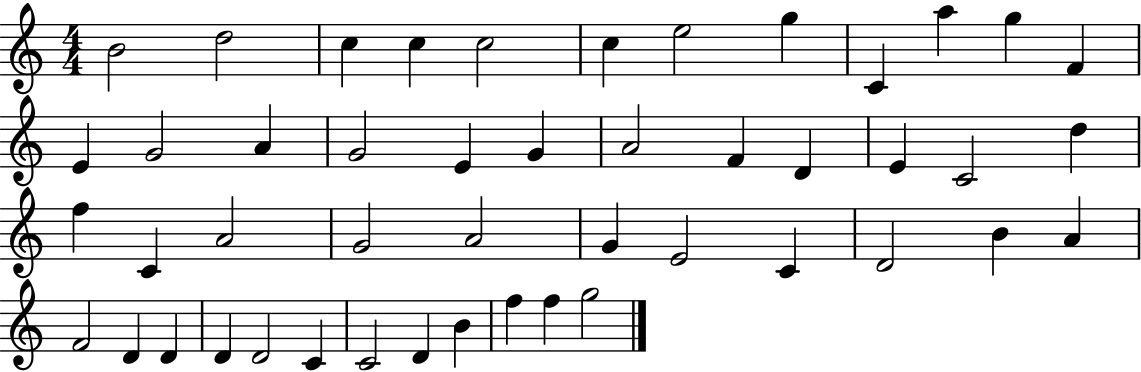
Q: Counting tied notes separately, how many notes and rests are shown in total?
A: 47